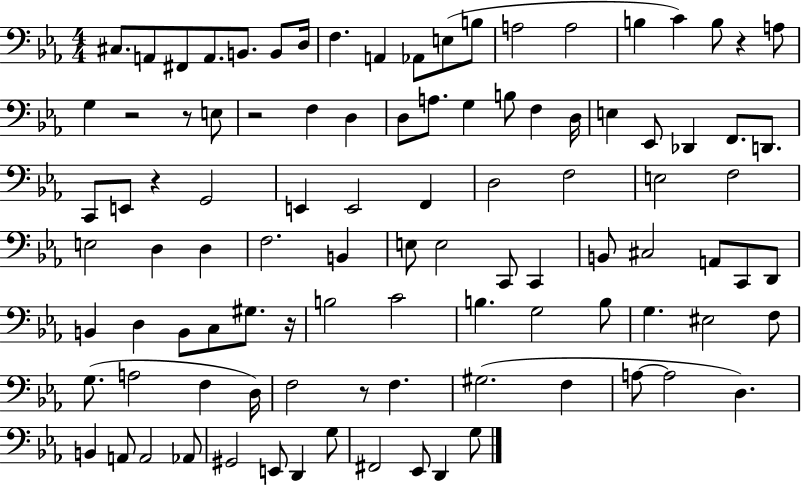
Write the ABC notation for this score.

X:1
T:
M:4/4
L:1/8
K:Eb clef=bass
^C,3/2 =A,, ^F,, =A,,3/2 =B,,3/2 =B,, D,/2 | F,3 =A,,2 _A,, (=E, =B, | =A,4 =A,4 | =B,2 C2) =B, z2 =A, |
G,2 z4 z =E, | z4 F,2 D,2 | D, =A,3/2 G,2 =B, F,2 D,/2 | =E,2 _E,, _D,,2 F,,3/2 =D,,3/2 |
C,, =E,, z2 G,,4 | =E,,2 =E,,4 F,,2 | D,4 F,4 | =E,4 F,4 |
=E,4 D,2 D,2 | F,6 =B,,2 | =E, =E,4 C,, C,,2 | =B,, ^C,4 =A,, =C,, D,, |
=B,,2 D,2 =B,, C, ^G,3/2 z/2 | =B,4 C4 | =B,3 G,4 =B, | G,3 ^E,4 F, |
(G,3/2 =A,4 F,2 D,/2) | F,4 z F,3 | (^G,6 F,2 | =A,- =A,4 D,3) |
=B,,2 =A,, =A,,4 _A,, | ^G,,4 =E,, D,,2 =G, | ^F,,4 E,, D,,2 G, |]